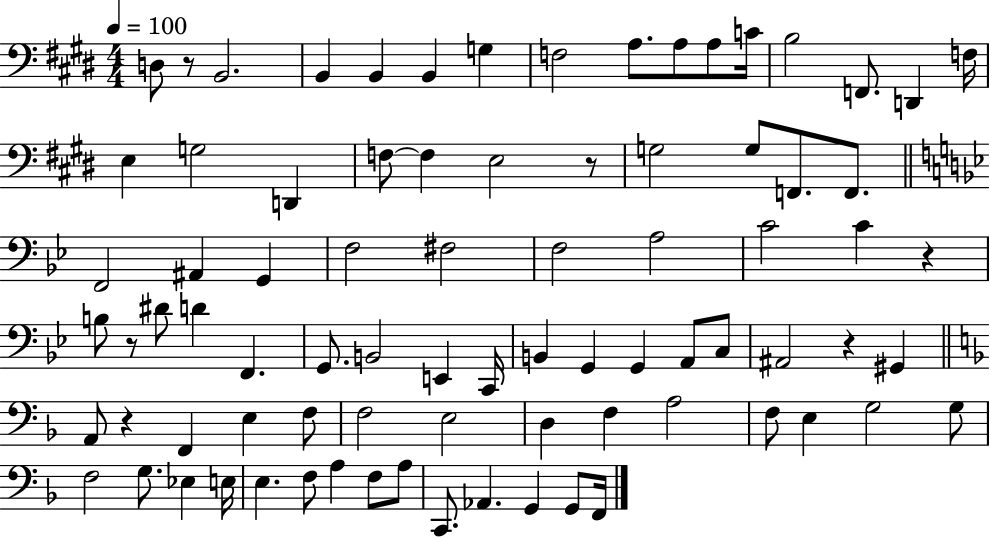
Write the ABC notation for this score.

X:1
T:
M:4/4
L:1/8
Q:1/4=100
K:E clef=bass
=D, z B,,6 | B,,2 B,,2 B,,2 =G,2 | =F,4 A,3/2 A, A, =C/2 | B,4 =F,,3/2 =D,,2 =F,/2 |
E,2 =G,4 =D,,2 | =F,- =F,2 E,4 z | =G,4 =G, =F,,3/2 =F,,3/2 ||
K:Gm clef=bass
F,,4 ^A,,2 G,,2 | F,4 ^F,4 | F,4 A,4 | C4 C2 z2 |
=B, z ^D =D2 F,,3 | G,,3/2 =B,,4 =E,,2 C,,/2 | =B,,2 G,,2 G,,2 A,, C, | ^A,,4 z2 ^G,,2 ||
K:F clef=bass
A,, z2 F,,2 E,2 F, | F,4 E,4 | D,2 F,2 A,4 | F, E,2 G,4 G, |
F,4 G,3/2 _E,2 =E,/2 | E,3 F, A,2 F, A, | C,,3/2 _A,,3 G,,2 G,, F,,/2 |]